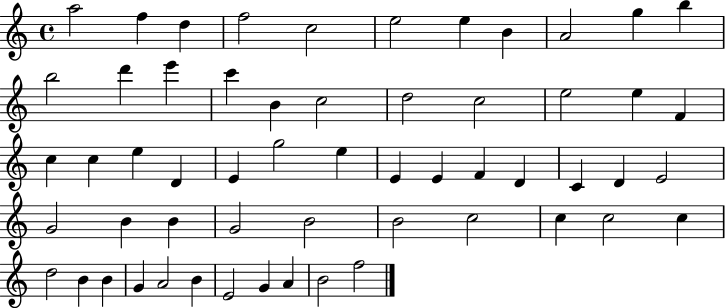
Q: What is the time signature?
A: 4/4